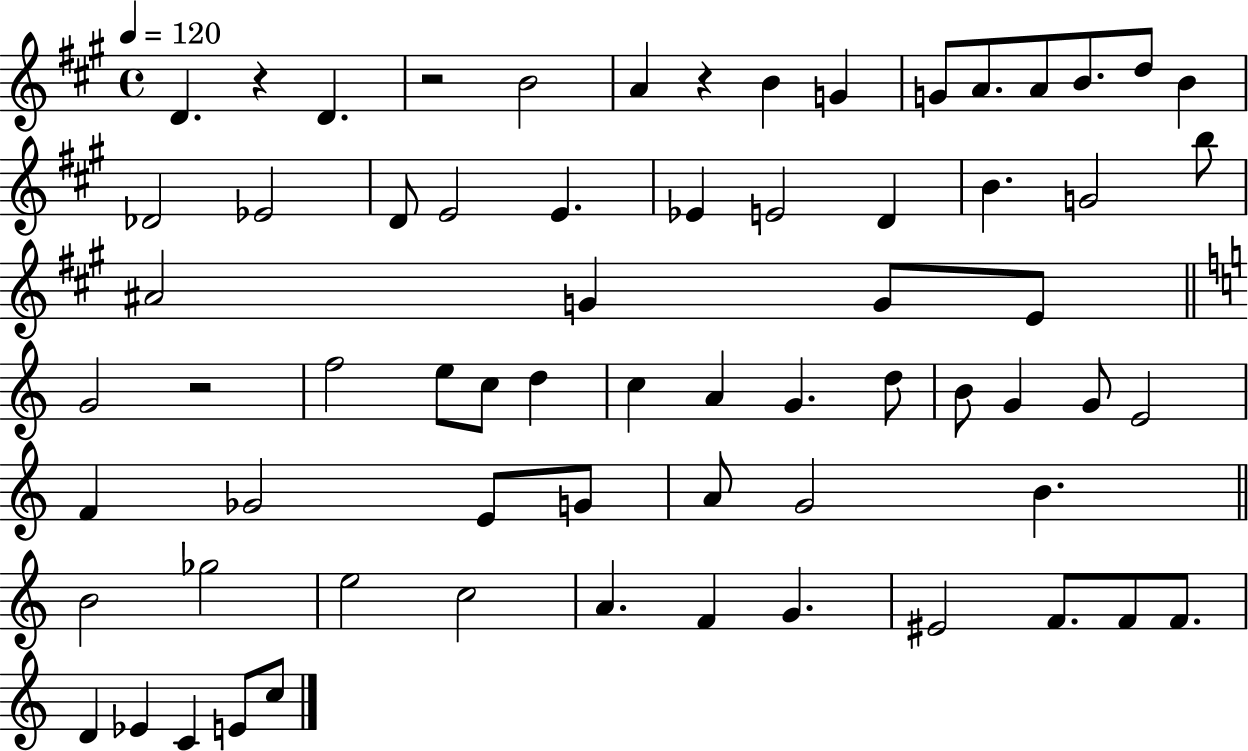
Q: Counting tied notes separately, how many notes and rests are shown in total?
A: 67